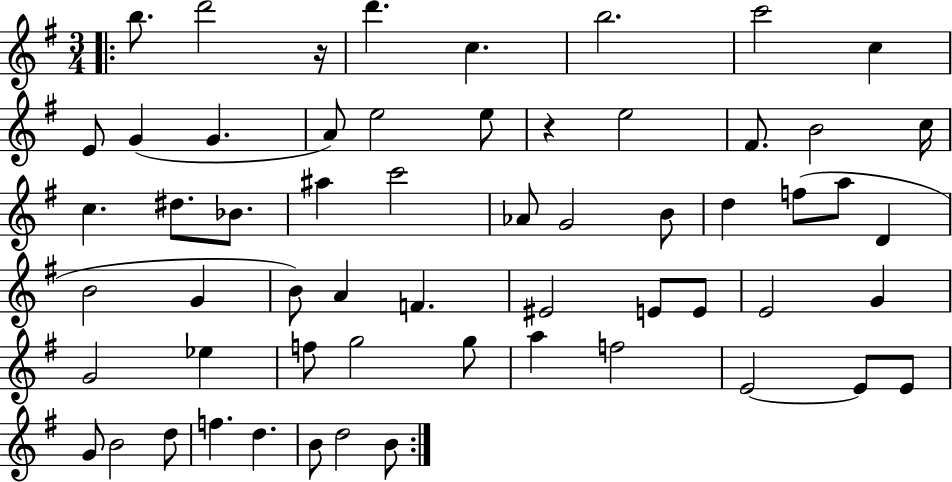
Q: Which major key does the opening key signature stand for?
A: G major